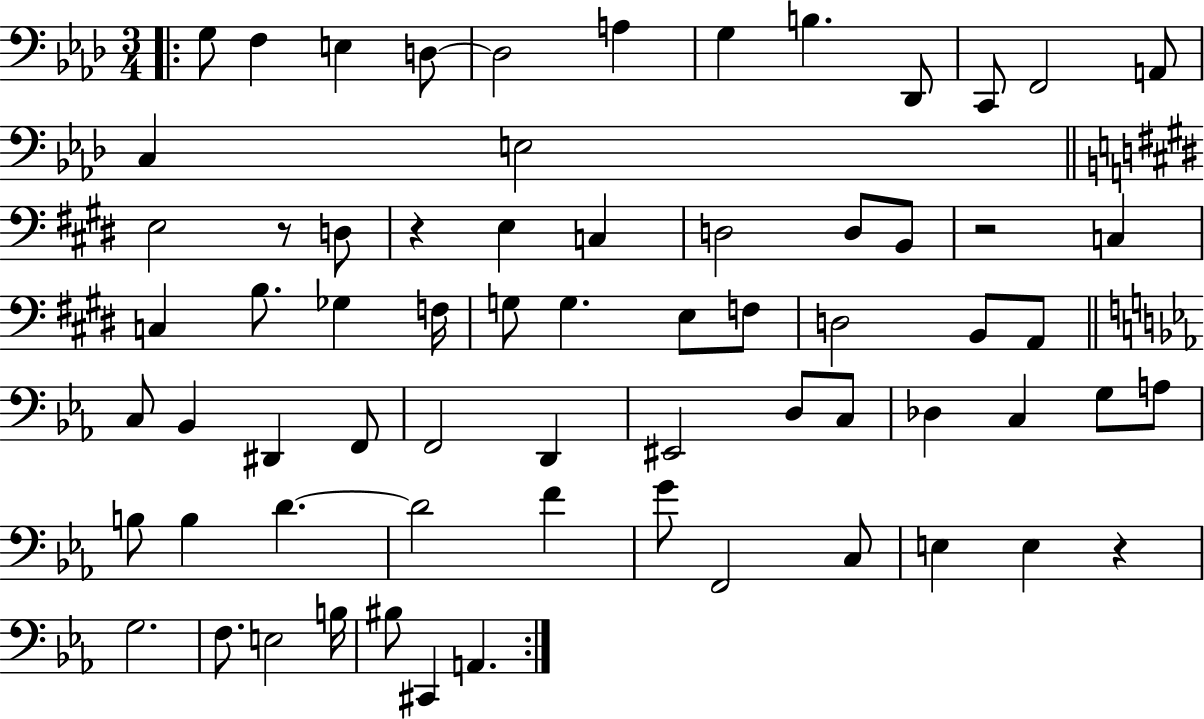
X:1
T:
M:3/4
L:1/8
K:Ab clef=bass
|: G, F,2 =E,2 =D,- | =D,4 =A,2 | G,2 =B,3 D,, | C,, F,,4 =A,, |
C,2 =E,4 ||
K:E clef=bass
E,4 z =D, | z2 E,2 =C,2 | =D,4 =D, B,, | z4 =C,2 |
=C,2 B,3/2 _G,2 =F,/2 | =G, =G,3 E, =F, | =D,4 B,, A,, ||
K:Eb clef=bass
C, B,,2 ^D,,2 F,, | F,,4 D,,2 | ^E,,4 D, C, | _D,2 C,2 G, =A, |
=B, =B,2 D3- | D4 F2 | G F,,4 C, | =E,2 =E,2 z2 |
G,6 | F,3/2 =E,4 =B,/2 | ^B, ^C,,2 =A,,3 :|